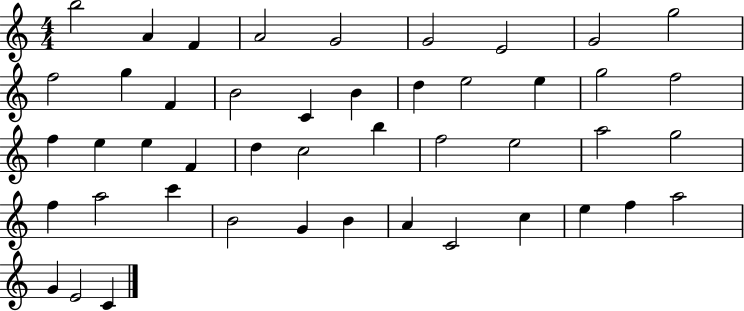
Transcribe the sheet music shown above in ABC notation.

X:1
T:
M:4/4
L:1/8
K:C
b4 A2 F2 | A4 G4 | G4 E4 | G4 g4 |
f4 g2 F2 | B4 C2 B2 | d2 e4 e2 | g4 f4 |
f2 e2 e2 F2 | d2 c4 b2 | f4 e4 | a4 g4 |
f2 a4 c'2 | B4 G2 B2 | A2 C4 c2 | e2 f2 a4 |
G2 E4 C2 |]